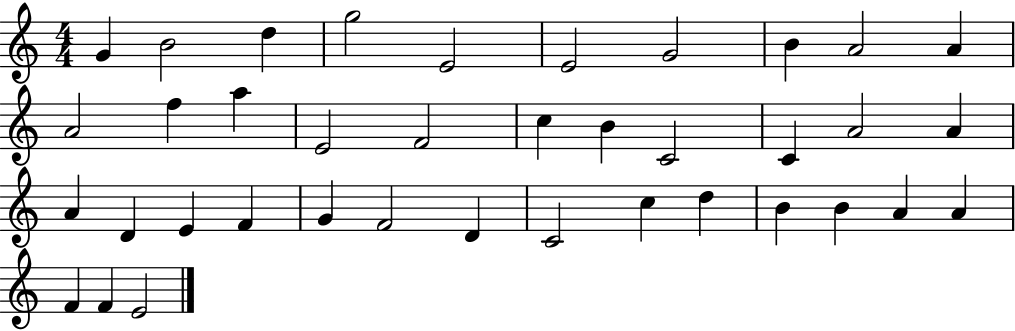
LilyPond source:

{
  \clef treble
  \numericTimeSignature
  \time 4/4
  \key c \major
  g'4 b'2 d''4 | g''2 e'2 | e'2 g'2 | b'4 a'2 a'4 | \break a'2 f''4 a''4 | e'2 f'2 | c''4 b'4 c'2 | c'4 a'2 a'4 | \break a'4 d'4 e'4 f'4 | g'4 f'2 d'4 | c'2 c''4 d''4 | b'4 b'4 a'4 a'4 | \break f'4 f'4 e'2 | \bar "|."
}